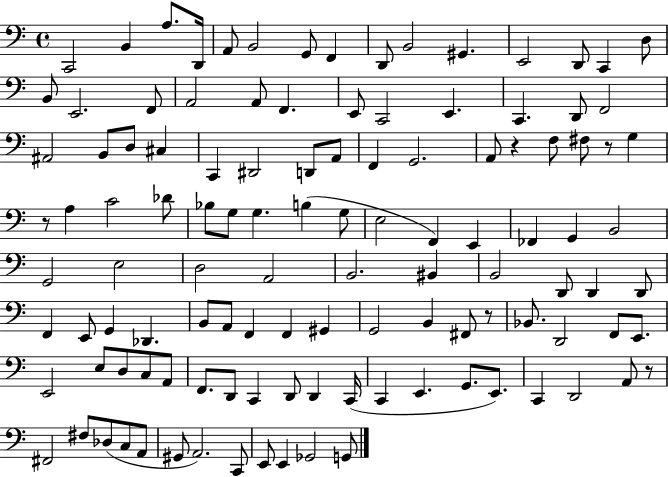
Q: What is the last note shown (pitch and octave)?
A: G2